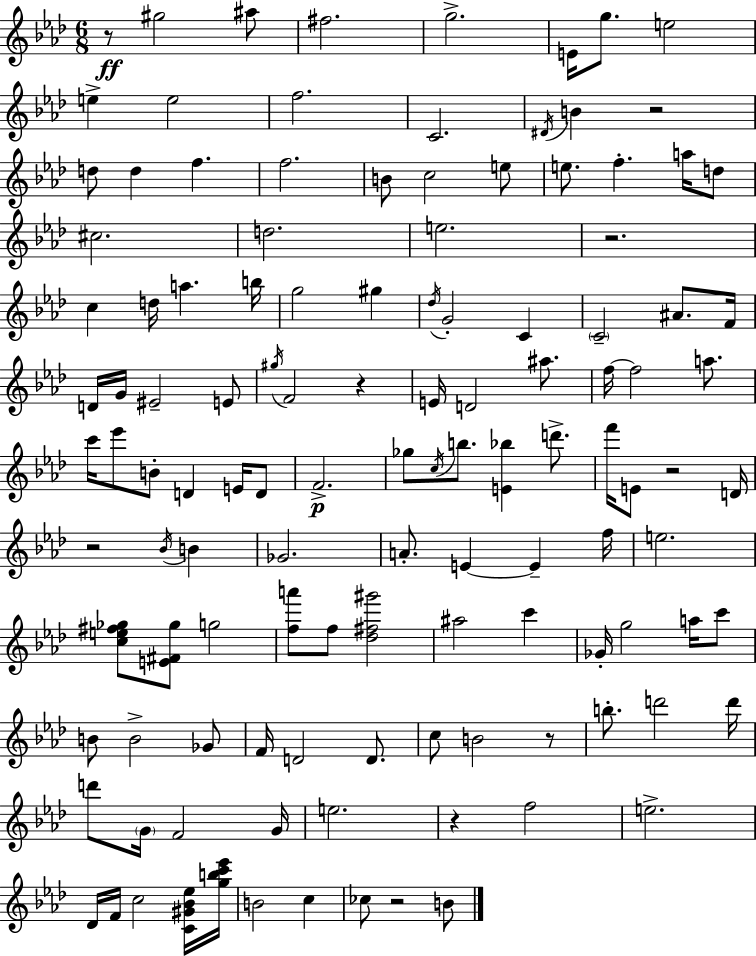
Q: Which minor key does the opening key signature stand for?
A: F minor